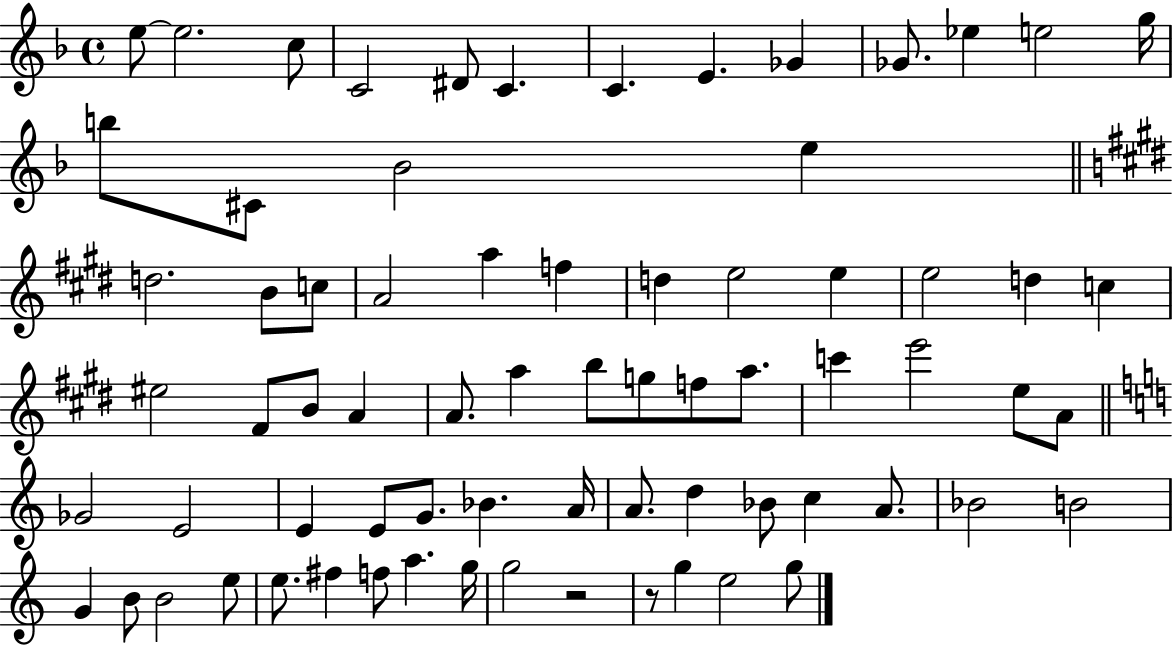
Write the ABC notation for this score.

X:1
T:
M:C
L:1/8
K:F
e- e6 c | C4 ^D C3 | C3 E3 _G2 | _G3/2 _e2 =e4 =g/2 |
=b ^C _B4 e2 ||
K:E
=d6 B =c | A4 a2 =f2 | =d2 e4 e2 | e4 =d2 =c2 |
^e4 F B A2 | A3/2 a2 b =g =f a3/2 | =c'2 e'4 e A ||
K:C
_G4 E4 | E2 E G3/2 _B3 A/2 | A3/2 d2 _B c2 A3/2 | _B4 =B4 |
G2 B B4 e | e3/2 ^f2 =f a3 g/2 | g4 z4 | z g2 e4 g |]